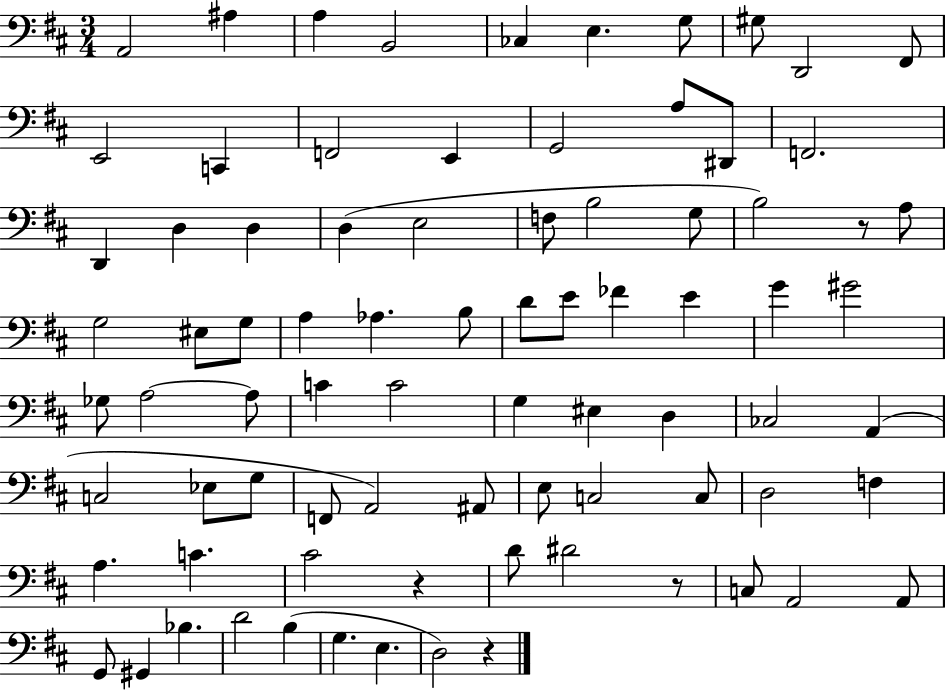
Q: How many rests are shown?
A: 4